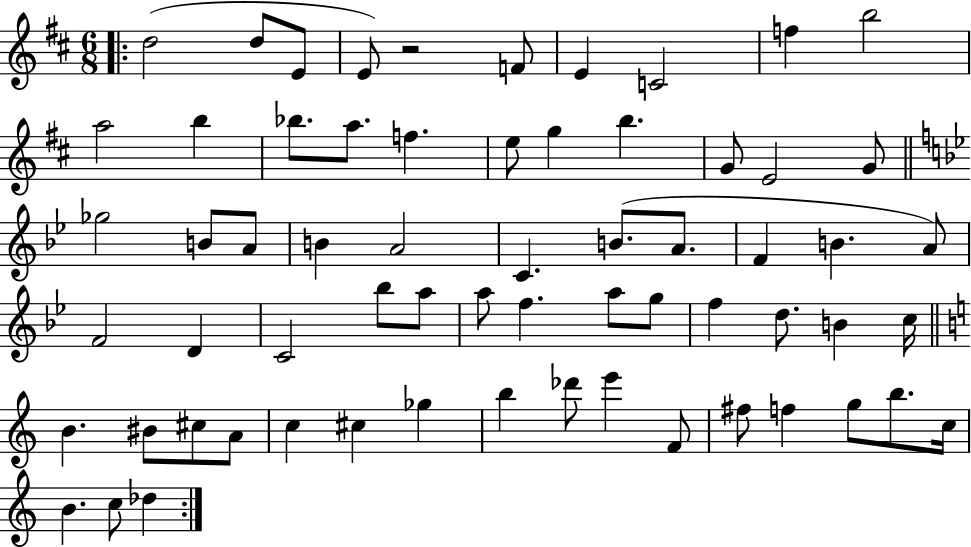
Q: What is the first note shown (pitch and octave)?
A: D5